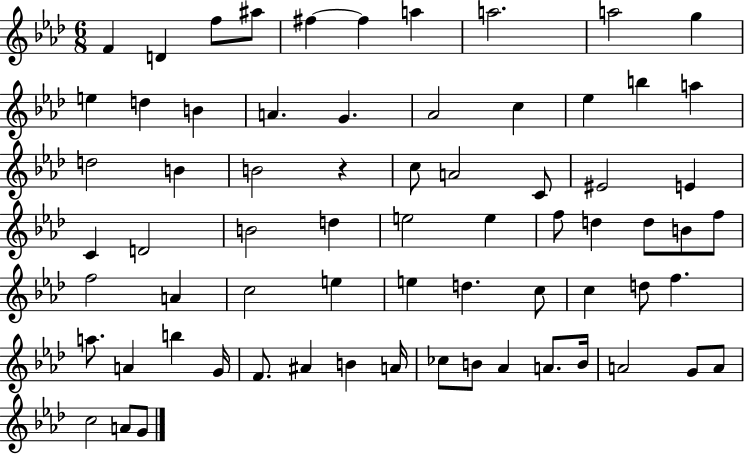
X:1
T:
M:6/8
L:1/8
K:Ab
F2 =D2 f ^a | ^f2- ^f2 =a2 | =a6 | =a4 g2 |
=e2 =d2 =B2 | =A3 G3 | A4 c2 | e2 =b2 =a2 |
=d4 =B2 | =B4 z2 | c =A4 C | ^E4 =E2 |
C2 =D4 | =B4 =d2 | =e4 =e2 | f =d2 =d =B f |
f4 =A2 | c4 =e2 | =e2 =d3 c | c2 =d f3 |
=a3/2 =A2 =b2 G/2 | F3/2 ^A2 =B2 =A/2 | _c =B A2 =A3/2 =B/2 | =A4 G =A |
c4 =A G |]